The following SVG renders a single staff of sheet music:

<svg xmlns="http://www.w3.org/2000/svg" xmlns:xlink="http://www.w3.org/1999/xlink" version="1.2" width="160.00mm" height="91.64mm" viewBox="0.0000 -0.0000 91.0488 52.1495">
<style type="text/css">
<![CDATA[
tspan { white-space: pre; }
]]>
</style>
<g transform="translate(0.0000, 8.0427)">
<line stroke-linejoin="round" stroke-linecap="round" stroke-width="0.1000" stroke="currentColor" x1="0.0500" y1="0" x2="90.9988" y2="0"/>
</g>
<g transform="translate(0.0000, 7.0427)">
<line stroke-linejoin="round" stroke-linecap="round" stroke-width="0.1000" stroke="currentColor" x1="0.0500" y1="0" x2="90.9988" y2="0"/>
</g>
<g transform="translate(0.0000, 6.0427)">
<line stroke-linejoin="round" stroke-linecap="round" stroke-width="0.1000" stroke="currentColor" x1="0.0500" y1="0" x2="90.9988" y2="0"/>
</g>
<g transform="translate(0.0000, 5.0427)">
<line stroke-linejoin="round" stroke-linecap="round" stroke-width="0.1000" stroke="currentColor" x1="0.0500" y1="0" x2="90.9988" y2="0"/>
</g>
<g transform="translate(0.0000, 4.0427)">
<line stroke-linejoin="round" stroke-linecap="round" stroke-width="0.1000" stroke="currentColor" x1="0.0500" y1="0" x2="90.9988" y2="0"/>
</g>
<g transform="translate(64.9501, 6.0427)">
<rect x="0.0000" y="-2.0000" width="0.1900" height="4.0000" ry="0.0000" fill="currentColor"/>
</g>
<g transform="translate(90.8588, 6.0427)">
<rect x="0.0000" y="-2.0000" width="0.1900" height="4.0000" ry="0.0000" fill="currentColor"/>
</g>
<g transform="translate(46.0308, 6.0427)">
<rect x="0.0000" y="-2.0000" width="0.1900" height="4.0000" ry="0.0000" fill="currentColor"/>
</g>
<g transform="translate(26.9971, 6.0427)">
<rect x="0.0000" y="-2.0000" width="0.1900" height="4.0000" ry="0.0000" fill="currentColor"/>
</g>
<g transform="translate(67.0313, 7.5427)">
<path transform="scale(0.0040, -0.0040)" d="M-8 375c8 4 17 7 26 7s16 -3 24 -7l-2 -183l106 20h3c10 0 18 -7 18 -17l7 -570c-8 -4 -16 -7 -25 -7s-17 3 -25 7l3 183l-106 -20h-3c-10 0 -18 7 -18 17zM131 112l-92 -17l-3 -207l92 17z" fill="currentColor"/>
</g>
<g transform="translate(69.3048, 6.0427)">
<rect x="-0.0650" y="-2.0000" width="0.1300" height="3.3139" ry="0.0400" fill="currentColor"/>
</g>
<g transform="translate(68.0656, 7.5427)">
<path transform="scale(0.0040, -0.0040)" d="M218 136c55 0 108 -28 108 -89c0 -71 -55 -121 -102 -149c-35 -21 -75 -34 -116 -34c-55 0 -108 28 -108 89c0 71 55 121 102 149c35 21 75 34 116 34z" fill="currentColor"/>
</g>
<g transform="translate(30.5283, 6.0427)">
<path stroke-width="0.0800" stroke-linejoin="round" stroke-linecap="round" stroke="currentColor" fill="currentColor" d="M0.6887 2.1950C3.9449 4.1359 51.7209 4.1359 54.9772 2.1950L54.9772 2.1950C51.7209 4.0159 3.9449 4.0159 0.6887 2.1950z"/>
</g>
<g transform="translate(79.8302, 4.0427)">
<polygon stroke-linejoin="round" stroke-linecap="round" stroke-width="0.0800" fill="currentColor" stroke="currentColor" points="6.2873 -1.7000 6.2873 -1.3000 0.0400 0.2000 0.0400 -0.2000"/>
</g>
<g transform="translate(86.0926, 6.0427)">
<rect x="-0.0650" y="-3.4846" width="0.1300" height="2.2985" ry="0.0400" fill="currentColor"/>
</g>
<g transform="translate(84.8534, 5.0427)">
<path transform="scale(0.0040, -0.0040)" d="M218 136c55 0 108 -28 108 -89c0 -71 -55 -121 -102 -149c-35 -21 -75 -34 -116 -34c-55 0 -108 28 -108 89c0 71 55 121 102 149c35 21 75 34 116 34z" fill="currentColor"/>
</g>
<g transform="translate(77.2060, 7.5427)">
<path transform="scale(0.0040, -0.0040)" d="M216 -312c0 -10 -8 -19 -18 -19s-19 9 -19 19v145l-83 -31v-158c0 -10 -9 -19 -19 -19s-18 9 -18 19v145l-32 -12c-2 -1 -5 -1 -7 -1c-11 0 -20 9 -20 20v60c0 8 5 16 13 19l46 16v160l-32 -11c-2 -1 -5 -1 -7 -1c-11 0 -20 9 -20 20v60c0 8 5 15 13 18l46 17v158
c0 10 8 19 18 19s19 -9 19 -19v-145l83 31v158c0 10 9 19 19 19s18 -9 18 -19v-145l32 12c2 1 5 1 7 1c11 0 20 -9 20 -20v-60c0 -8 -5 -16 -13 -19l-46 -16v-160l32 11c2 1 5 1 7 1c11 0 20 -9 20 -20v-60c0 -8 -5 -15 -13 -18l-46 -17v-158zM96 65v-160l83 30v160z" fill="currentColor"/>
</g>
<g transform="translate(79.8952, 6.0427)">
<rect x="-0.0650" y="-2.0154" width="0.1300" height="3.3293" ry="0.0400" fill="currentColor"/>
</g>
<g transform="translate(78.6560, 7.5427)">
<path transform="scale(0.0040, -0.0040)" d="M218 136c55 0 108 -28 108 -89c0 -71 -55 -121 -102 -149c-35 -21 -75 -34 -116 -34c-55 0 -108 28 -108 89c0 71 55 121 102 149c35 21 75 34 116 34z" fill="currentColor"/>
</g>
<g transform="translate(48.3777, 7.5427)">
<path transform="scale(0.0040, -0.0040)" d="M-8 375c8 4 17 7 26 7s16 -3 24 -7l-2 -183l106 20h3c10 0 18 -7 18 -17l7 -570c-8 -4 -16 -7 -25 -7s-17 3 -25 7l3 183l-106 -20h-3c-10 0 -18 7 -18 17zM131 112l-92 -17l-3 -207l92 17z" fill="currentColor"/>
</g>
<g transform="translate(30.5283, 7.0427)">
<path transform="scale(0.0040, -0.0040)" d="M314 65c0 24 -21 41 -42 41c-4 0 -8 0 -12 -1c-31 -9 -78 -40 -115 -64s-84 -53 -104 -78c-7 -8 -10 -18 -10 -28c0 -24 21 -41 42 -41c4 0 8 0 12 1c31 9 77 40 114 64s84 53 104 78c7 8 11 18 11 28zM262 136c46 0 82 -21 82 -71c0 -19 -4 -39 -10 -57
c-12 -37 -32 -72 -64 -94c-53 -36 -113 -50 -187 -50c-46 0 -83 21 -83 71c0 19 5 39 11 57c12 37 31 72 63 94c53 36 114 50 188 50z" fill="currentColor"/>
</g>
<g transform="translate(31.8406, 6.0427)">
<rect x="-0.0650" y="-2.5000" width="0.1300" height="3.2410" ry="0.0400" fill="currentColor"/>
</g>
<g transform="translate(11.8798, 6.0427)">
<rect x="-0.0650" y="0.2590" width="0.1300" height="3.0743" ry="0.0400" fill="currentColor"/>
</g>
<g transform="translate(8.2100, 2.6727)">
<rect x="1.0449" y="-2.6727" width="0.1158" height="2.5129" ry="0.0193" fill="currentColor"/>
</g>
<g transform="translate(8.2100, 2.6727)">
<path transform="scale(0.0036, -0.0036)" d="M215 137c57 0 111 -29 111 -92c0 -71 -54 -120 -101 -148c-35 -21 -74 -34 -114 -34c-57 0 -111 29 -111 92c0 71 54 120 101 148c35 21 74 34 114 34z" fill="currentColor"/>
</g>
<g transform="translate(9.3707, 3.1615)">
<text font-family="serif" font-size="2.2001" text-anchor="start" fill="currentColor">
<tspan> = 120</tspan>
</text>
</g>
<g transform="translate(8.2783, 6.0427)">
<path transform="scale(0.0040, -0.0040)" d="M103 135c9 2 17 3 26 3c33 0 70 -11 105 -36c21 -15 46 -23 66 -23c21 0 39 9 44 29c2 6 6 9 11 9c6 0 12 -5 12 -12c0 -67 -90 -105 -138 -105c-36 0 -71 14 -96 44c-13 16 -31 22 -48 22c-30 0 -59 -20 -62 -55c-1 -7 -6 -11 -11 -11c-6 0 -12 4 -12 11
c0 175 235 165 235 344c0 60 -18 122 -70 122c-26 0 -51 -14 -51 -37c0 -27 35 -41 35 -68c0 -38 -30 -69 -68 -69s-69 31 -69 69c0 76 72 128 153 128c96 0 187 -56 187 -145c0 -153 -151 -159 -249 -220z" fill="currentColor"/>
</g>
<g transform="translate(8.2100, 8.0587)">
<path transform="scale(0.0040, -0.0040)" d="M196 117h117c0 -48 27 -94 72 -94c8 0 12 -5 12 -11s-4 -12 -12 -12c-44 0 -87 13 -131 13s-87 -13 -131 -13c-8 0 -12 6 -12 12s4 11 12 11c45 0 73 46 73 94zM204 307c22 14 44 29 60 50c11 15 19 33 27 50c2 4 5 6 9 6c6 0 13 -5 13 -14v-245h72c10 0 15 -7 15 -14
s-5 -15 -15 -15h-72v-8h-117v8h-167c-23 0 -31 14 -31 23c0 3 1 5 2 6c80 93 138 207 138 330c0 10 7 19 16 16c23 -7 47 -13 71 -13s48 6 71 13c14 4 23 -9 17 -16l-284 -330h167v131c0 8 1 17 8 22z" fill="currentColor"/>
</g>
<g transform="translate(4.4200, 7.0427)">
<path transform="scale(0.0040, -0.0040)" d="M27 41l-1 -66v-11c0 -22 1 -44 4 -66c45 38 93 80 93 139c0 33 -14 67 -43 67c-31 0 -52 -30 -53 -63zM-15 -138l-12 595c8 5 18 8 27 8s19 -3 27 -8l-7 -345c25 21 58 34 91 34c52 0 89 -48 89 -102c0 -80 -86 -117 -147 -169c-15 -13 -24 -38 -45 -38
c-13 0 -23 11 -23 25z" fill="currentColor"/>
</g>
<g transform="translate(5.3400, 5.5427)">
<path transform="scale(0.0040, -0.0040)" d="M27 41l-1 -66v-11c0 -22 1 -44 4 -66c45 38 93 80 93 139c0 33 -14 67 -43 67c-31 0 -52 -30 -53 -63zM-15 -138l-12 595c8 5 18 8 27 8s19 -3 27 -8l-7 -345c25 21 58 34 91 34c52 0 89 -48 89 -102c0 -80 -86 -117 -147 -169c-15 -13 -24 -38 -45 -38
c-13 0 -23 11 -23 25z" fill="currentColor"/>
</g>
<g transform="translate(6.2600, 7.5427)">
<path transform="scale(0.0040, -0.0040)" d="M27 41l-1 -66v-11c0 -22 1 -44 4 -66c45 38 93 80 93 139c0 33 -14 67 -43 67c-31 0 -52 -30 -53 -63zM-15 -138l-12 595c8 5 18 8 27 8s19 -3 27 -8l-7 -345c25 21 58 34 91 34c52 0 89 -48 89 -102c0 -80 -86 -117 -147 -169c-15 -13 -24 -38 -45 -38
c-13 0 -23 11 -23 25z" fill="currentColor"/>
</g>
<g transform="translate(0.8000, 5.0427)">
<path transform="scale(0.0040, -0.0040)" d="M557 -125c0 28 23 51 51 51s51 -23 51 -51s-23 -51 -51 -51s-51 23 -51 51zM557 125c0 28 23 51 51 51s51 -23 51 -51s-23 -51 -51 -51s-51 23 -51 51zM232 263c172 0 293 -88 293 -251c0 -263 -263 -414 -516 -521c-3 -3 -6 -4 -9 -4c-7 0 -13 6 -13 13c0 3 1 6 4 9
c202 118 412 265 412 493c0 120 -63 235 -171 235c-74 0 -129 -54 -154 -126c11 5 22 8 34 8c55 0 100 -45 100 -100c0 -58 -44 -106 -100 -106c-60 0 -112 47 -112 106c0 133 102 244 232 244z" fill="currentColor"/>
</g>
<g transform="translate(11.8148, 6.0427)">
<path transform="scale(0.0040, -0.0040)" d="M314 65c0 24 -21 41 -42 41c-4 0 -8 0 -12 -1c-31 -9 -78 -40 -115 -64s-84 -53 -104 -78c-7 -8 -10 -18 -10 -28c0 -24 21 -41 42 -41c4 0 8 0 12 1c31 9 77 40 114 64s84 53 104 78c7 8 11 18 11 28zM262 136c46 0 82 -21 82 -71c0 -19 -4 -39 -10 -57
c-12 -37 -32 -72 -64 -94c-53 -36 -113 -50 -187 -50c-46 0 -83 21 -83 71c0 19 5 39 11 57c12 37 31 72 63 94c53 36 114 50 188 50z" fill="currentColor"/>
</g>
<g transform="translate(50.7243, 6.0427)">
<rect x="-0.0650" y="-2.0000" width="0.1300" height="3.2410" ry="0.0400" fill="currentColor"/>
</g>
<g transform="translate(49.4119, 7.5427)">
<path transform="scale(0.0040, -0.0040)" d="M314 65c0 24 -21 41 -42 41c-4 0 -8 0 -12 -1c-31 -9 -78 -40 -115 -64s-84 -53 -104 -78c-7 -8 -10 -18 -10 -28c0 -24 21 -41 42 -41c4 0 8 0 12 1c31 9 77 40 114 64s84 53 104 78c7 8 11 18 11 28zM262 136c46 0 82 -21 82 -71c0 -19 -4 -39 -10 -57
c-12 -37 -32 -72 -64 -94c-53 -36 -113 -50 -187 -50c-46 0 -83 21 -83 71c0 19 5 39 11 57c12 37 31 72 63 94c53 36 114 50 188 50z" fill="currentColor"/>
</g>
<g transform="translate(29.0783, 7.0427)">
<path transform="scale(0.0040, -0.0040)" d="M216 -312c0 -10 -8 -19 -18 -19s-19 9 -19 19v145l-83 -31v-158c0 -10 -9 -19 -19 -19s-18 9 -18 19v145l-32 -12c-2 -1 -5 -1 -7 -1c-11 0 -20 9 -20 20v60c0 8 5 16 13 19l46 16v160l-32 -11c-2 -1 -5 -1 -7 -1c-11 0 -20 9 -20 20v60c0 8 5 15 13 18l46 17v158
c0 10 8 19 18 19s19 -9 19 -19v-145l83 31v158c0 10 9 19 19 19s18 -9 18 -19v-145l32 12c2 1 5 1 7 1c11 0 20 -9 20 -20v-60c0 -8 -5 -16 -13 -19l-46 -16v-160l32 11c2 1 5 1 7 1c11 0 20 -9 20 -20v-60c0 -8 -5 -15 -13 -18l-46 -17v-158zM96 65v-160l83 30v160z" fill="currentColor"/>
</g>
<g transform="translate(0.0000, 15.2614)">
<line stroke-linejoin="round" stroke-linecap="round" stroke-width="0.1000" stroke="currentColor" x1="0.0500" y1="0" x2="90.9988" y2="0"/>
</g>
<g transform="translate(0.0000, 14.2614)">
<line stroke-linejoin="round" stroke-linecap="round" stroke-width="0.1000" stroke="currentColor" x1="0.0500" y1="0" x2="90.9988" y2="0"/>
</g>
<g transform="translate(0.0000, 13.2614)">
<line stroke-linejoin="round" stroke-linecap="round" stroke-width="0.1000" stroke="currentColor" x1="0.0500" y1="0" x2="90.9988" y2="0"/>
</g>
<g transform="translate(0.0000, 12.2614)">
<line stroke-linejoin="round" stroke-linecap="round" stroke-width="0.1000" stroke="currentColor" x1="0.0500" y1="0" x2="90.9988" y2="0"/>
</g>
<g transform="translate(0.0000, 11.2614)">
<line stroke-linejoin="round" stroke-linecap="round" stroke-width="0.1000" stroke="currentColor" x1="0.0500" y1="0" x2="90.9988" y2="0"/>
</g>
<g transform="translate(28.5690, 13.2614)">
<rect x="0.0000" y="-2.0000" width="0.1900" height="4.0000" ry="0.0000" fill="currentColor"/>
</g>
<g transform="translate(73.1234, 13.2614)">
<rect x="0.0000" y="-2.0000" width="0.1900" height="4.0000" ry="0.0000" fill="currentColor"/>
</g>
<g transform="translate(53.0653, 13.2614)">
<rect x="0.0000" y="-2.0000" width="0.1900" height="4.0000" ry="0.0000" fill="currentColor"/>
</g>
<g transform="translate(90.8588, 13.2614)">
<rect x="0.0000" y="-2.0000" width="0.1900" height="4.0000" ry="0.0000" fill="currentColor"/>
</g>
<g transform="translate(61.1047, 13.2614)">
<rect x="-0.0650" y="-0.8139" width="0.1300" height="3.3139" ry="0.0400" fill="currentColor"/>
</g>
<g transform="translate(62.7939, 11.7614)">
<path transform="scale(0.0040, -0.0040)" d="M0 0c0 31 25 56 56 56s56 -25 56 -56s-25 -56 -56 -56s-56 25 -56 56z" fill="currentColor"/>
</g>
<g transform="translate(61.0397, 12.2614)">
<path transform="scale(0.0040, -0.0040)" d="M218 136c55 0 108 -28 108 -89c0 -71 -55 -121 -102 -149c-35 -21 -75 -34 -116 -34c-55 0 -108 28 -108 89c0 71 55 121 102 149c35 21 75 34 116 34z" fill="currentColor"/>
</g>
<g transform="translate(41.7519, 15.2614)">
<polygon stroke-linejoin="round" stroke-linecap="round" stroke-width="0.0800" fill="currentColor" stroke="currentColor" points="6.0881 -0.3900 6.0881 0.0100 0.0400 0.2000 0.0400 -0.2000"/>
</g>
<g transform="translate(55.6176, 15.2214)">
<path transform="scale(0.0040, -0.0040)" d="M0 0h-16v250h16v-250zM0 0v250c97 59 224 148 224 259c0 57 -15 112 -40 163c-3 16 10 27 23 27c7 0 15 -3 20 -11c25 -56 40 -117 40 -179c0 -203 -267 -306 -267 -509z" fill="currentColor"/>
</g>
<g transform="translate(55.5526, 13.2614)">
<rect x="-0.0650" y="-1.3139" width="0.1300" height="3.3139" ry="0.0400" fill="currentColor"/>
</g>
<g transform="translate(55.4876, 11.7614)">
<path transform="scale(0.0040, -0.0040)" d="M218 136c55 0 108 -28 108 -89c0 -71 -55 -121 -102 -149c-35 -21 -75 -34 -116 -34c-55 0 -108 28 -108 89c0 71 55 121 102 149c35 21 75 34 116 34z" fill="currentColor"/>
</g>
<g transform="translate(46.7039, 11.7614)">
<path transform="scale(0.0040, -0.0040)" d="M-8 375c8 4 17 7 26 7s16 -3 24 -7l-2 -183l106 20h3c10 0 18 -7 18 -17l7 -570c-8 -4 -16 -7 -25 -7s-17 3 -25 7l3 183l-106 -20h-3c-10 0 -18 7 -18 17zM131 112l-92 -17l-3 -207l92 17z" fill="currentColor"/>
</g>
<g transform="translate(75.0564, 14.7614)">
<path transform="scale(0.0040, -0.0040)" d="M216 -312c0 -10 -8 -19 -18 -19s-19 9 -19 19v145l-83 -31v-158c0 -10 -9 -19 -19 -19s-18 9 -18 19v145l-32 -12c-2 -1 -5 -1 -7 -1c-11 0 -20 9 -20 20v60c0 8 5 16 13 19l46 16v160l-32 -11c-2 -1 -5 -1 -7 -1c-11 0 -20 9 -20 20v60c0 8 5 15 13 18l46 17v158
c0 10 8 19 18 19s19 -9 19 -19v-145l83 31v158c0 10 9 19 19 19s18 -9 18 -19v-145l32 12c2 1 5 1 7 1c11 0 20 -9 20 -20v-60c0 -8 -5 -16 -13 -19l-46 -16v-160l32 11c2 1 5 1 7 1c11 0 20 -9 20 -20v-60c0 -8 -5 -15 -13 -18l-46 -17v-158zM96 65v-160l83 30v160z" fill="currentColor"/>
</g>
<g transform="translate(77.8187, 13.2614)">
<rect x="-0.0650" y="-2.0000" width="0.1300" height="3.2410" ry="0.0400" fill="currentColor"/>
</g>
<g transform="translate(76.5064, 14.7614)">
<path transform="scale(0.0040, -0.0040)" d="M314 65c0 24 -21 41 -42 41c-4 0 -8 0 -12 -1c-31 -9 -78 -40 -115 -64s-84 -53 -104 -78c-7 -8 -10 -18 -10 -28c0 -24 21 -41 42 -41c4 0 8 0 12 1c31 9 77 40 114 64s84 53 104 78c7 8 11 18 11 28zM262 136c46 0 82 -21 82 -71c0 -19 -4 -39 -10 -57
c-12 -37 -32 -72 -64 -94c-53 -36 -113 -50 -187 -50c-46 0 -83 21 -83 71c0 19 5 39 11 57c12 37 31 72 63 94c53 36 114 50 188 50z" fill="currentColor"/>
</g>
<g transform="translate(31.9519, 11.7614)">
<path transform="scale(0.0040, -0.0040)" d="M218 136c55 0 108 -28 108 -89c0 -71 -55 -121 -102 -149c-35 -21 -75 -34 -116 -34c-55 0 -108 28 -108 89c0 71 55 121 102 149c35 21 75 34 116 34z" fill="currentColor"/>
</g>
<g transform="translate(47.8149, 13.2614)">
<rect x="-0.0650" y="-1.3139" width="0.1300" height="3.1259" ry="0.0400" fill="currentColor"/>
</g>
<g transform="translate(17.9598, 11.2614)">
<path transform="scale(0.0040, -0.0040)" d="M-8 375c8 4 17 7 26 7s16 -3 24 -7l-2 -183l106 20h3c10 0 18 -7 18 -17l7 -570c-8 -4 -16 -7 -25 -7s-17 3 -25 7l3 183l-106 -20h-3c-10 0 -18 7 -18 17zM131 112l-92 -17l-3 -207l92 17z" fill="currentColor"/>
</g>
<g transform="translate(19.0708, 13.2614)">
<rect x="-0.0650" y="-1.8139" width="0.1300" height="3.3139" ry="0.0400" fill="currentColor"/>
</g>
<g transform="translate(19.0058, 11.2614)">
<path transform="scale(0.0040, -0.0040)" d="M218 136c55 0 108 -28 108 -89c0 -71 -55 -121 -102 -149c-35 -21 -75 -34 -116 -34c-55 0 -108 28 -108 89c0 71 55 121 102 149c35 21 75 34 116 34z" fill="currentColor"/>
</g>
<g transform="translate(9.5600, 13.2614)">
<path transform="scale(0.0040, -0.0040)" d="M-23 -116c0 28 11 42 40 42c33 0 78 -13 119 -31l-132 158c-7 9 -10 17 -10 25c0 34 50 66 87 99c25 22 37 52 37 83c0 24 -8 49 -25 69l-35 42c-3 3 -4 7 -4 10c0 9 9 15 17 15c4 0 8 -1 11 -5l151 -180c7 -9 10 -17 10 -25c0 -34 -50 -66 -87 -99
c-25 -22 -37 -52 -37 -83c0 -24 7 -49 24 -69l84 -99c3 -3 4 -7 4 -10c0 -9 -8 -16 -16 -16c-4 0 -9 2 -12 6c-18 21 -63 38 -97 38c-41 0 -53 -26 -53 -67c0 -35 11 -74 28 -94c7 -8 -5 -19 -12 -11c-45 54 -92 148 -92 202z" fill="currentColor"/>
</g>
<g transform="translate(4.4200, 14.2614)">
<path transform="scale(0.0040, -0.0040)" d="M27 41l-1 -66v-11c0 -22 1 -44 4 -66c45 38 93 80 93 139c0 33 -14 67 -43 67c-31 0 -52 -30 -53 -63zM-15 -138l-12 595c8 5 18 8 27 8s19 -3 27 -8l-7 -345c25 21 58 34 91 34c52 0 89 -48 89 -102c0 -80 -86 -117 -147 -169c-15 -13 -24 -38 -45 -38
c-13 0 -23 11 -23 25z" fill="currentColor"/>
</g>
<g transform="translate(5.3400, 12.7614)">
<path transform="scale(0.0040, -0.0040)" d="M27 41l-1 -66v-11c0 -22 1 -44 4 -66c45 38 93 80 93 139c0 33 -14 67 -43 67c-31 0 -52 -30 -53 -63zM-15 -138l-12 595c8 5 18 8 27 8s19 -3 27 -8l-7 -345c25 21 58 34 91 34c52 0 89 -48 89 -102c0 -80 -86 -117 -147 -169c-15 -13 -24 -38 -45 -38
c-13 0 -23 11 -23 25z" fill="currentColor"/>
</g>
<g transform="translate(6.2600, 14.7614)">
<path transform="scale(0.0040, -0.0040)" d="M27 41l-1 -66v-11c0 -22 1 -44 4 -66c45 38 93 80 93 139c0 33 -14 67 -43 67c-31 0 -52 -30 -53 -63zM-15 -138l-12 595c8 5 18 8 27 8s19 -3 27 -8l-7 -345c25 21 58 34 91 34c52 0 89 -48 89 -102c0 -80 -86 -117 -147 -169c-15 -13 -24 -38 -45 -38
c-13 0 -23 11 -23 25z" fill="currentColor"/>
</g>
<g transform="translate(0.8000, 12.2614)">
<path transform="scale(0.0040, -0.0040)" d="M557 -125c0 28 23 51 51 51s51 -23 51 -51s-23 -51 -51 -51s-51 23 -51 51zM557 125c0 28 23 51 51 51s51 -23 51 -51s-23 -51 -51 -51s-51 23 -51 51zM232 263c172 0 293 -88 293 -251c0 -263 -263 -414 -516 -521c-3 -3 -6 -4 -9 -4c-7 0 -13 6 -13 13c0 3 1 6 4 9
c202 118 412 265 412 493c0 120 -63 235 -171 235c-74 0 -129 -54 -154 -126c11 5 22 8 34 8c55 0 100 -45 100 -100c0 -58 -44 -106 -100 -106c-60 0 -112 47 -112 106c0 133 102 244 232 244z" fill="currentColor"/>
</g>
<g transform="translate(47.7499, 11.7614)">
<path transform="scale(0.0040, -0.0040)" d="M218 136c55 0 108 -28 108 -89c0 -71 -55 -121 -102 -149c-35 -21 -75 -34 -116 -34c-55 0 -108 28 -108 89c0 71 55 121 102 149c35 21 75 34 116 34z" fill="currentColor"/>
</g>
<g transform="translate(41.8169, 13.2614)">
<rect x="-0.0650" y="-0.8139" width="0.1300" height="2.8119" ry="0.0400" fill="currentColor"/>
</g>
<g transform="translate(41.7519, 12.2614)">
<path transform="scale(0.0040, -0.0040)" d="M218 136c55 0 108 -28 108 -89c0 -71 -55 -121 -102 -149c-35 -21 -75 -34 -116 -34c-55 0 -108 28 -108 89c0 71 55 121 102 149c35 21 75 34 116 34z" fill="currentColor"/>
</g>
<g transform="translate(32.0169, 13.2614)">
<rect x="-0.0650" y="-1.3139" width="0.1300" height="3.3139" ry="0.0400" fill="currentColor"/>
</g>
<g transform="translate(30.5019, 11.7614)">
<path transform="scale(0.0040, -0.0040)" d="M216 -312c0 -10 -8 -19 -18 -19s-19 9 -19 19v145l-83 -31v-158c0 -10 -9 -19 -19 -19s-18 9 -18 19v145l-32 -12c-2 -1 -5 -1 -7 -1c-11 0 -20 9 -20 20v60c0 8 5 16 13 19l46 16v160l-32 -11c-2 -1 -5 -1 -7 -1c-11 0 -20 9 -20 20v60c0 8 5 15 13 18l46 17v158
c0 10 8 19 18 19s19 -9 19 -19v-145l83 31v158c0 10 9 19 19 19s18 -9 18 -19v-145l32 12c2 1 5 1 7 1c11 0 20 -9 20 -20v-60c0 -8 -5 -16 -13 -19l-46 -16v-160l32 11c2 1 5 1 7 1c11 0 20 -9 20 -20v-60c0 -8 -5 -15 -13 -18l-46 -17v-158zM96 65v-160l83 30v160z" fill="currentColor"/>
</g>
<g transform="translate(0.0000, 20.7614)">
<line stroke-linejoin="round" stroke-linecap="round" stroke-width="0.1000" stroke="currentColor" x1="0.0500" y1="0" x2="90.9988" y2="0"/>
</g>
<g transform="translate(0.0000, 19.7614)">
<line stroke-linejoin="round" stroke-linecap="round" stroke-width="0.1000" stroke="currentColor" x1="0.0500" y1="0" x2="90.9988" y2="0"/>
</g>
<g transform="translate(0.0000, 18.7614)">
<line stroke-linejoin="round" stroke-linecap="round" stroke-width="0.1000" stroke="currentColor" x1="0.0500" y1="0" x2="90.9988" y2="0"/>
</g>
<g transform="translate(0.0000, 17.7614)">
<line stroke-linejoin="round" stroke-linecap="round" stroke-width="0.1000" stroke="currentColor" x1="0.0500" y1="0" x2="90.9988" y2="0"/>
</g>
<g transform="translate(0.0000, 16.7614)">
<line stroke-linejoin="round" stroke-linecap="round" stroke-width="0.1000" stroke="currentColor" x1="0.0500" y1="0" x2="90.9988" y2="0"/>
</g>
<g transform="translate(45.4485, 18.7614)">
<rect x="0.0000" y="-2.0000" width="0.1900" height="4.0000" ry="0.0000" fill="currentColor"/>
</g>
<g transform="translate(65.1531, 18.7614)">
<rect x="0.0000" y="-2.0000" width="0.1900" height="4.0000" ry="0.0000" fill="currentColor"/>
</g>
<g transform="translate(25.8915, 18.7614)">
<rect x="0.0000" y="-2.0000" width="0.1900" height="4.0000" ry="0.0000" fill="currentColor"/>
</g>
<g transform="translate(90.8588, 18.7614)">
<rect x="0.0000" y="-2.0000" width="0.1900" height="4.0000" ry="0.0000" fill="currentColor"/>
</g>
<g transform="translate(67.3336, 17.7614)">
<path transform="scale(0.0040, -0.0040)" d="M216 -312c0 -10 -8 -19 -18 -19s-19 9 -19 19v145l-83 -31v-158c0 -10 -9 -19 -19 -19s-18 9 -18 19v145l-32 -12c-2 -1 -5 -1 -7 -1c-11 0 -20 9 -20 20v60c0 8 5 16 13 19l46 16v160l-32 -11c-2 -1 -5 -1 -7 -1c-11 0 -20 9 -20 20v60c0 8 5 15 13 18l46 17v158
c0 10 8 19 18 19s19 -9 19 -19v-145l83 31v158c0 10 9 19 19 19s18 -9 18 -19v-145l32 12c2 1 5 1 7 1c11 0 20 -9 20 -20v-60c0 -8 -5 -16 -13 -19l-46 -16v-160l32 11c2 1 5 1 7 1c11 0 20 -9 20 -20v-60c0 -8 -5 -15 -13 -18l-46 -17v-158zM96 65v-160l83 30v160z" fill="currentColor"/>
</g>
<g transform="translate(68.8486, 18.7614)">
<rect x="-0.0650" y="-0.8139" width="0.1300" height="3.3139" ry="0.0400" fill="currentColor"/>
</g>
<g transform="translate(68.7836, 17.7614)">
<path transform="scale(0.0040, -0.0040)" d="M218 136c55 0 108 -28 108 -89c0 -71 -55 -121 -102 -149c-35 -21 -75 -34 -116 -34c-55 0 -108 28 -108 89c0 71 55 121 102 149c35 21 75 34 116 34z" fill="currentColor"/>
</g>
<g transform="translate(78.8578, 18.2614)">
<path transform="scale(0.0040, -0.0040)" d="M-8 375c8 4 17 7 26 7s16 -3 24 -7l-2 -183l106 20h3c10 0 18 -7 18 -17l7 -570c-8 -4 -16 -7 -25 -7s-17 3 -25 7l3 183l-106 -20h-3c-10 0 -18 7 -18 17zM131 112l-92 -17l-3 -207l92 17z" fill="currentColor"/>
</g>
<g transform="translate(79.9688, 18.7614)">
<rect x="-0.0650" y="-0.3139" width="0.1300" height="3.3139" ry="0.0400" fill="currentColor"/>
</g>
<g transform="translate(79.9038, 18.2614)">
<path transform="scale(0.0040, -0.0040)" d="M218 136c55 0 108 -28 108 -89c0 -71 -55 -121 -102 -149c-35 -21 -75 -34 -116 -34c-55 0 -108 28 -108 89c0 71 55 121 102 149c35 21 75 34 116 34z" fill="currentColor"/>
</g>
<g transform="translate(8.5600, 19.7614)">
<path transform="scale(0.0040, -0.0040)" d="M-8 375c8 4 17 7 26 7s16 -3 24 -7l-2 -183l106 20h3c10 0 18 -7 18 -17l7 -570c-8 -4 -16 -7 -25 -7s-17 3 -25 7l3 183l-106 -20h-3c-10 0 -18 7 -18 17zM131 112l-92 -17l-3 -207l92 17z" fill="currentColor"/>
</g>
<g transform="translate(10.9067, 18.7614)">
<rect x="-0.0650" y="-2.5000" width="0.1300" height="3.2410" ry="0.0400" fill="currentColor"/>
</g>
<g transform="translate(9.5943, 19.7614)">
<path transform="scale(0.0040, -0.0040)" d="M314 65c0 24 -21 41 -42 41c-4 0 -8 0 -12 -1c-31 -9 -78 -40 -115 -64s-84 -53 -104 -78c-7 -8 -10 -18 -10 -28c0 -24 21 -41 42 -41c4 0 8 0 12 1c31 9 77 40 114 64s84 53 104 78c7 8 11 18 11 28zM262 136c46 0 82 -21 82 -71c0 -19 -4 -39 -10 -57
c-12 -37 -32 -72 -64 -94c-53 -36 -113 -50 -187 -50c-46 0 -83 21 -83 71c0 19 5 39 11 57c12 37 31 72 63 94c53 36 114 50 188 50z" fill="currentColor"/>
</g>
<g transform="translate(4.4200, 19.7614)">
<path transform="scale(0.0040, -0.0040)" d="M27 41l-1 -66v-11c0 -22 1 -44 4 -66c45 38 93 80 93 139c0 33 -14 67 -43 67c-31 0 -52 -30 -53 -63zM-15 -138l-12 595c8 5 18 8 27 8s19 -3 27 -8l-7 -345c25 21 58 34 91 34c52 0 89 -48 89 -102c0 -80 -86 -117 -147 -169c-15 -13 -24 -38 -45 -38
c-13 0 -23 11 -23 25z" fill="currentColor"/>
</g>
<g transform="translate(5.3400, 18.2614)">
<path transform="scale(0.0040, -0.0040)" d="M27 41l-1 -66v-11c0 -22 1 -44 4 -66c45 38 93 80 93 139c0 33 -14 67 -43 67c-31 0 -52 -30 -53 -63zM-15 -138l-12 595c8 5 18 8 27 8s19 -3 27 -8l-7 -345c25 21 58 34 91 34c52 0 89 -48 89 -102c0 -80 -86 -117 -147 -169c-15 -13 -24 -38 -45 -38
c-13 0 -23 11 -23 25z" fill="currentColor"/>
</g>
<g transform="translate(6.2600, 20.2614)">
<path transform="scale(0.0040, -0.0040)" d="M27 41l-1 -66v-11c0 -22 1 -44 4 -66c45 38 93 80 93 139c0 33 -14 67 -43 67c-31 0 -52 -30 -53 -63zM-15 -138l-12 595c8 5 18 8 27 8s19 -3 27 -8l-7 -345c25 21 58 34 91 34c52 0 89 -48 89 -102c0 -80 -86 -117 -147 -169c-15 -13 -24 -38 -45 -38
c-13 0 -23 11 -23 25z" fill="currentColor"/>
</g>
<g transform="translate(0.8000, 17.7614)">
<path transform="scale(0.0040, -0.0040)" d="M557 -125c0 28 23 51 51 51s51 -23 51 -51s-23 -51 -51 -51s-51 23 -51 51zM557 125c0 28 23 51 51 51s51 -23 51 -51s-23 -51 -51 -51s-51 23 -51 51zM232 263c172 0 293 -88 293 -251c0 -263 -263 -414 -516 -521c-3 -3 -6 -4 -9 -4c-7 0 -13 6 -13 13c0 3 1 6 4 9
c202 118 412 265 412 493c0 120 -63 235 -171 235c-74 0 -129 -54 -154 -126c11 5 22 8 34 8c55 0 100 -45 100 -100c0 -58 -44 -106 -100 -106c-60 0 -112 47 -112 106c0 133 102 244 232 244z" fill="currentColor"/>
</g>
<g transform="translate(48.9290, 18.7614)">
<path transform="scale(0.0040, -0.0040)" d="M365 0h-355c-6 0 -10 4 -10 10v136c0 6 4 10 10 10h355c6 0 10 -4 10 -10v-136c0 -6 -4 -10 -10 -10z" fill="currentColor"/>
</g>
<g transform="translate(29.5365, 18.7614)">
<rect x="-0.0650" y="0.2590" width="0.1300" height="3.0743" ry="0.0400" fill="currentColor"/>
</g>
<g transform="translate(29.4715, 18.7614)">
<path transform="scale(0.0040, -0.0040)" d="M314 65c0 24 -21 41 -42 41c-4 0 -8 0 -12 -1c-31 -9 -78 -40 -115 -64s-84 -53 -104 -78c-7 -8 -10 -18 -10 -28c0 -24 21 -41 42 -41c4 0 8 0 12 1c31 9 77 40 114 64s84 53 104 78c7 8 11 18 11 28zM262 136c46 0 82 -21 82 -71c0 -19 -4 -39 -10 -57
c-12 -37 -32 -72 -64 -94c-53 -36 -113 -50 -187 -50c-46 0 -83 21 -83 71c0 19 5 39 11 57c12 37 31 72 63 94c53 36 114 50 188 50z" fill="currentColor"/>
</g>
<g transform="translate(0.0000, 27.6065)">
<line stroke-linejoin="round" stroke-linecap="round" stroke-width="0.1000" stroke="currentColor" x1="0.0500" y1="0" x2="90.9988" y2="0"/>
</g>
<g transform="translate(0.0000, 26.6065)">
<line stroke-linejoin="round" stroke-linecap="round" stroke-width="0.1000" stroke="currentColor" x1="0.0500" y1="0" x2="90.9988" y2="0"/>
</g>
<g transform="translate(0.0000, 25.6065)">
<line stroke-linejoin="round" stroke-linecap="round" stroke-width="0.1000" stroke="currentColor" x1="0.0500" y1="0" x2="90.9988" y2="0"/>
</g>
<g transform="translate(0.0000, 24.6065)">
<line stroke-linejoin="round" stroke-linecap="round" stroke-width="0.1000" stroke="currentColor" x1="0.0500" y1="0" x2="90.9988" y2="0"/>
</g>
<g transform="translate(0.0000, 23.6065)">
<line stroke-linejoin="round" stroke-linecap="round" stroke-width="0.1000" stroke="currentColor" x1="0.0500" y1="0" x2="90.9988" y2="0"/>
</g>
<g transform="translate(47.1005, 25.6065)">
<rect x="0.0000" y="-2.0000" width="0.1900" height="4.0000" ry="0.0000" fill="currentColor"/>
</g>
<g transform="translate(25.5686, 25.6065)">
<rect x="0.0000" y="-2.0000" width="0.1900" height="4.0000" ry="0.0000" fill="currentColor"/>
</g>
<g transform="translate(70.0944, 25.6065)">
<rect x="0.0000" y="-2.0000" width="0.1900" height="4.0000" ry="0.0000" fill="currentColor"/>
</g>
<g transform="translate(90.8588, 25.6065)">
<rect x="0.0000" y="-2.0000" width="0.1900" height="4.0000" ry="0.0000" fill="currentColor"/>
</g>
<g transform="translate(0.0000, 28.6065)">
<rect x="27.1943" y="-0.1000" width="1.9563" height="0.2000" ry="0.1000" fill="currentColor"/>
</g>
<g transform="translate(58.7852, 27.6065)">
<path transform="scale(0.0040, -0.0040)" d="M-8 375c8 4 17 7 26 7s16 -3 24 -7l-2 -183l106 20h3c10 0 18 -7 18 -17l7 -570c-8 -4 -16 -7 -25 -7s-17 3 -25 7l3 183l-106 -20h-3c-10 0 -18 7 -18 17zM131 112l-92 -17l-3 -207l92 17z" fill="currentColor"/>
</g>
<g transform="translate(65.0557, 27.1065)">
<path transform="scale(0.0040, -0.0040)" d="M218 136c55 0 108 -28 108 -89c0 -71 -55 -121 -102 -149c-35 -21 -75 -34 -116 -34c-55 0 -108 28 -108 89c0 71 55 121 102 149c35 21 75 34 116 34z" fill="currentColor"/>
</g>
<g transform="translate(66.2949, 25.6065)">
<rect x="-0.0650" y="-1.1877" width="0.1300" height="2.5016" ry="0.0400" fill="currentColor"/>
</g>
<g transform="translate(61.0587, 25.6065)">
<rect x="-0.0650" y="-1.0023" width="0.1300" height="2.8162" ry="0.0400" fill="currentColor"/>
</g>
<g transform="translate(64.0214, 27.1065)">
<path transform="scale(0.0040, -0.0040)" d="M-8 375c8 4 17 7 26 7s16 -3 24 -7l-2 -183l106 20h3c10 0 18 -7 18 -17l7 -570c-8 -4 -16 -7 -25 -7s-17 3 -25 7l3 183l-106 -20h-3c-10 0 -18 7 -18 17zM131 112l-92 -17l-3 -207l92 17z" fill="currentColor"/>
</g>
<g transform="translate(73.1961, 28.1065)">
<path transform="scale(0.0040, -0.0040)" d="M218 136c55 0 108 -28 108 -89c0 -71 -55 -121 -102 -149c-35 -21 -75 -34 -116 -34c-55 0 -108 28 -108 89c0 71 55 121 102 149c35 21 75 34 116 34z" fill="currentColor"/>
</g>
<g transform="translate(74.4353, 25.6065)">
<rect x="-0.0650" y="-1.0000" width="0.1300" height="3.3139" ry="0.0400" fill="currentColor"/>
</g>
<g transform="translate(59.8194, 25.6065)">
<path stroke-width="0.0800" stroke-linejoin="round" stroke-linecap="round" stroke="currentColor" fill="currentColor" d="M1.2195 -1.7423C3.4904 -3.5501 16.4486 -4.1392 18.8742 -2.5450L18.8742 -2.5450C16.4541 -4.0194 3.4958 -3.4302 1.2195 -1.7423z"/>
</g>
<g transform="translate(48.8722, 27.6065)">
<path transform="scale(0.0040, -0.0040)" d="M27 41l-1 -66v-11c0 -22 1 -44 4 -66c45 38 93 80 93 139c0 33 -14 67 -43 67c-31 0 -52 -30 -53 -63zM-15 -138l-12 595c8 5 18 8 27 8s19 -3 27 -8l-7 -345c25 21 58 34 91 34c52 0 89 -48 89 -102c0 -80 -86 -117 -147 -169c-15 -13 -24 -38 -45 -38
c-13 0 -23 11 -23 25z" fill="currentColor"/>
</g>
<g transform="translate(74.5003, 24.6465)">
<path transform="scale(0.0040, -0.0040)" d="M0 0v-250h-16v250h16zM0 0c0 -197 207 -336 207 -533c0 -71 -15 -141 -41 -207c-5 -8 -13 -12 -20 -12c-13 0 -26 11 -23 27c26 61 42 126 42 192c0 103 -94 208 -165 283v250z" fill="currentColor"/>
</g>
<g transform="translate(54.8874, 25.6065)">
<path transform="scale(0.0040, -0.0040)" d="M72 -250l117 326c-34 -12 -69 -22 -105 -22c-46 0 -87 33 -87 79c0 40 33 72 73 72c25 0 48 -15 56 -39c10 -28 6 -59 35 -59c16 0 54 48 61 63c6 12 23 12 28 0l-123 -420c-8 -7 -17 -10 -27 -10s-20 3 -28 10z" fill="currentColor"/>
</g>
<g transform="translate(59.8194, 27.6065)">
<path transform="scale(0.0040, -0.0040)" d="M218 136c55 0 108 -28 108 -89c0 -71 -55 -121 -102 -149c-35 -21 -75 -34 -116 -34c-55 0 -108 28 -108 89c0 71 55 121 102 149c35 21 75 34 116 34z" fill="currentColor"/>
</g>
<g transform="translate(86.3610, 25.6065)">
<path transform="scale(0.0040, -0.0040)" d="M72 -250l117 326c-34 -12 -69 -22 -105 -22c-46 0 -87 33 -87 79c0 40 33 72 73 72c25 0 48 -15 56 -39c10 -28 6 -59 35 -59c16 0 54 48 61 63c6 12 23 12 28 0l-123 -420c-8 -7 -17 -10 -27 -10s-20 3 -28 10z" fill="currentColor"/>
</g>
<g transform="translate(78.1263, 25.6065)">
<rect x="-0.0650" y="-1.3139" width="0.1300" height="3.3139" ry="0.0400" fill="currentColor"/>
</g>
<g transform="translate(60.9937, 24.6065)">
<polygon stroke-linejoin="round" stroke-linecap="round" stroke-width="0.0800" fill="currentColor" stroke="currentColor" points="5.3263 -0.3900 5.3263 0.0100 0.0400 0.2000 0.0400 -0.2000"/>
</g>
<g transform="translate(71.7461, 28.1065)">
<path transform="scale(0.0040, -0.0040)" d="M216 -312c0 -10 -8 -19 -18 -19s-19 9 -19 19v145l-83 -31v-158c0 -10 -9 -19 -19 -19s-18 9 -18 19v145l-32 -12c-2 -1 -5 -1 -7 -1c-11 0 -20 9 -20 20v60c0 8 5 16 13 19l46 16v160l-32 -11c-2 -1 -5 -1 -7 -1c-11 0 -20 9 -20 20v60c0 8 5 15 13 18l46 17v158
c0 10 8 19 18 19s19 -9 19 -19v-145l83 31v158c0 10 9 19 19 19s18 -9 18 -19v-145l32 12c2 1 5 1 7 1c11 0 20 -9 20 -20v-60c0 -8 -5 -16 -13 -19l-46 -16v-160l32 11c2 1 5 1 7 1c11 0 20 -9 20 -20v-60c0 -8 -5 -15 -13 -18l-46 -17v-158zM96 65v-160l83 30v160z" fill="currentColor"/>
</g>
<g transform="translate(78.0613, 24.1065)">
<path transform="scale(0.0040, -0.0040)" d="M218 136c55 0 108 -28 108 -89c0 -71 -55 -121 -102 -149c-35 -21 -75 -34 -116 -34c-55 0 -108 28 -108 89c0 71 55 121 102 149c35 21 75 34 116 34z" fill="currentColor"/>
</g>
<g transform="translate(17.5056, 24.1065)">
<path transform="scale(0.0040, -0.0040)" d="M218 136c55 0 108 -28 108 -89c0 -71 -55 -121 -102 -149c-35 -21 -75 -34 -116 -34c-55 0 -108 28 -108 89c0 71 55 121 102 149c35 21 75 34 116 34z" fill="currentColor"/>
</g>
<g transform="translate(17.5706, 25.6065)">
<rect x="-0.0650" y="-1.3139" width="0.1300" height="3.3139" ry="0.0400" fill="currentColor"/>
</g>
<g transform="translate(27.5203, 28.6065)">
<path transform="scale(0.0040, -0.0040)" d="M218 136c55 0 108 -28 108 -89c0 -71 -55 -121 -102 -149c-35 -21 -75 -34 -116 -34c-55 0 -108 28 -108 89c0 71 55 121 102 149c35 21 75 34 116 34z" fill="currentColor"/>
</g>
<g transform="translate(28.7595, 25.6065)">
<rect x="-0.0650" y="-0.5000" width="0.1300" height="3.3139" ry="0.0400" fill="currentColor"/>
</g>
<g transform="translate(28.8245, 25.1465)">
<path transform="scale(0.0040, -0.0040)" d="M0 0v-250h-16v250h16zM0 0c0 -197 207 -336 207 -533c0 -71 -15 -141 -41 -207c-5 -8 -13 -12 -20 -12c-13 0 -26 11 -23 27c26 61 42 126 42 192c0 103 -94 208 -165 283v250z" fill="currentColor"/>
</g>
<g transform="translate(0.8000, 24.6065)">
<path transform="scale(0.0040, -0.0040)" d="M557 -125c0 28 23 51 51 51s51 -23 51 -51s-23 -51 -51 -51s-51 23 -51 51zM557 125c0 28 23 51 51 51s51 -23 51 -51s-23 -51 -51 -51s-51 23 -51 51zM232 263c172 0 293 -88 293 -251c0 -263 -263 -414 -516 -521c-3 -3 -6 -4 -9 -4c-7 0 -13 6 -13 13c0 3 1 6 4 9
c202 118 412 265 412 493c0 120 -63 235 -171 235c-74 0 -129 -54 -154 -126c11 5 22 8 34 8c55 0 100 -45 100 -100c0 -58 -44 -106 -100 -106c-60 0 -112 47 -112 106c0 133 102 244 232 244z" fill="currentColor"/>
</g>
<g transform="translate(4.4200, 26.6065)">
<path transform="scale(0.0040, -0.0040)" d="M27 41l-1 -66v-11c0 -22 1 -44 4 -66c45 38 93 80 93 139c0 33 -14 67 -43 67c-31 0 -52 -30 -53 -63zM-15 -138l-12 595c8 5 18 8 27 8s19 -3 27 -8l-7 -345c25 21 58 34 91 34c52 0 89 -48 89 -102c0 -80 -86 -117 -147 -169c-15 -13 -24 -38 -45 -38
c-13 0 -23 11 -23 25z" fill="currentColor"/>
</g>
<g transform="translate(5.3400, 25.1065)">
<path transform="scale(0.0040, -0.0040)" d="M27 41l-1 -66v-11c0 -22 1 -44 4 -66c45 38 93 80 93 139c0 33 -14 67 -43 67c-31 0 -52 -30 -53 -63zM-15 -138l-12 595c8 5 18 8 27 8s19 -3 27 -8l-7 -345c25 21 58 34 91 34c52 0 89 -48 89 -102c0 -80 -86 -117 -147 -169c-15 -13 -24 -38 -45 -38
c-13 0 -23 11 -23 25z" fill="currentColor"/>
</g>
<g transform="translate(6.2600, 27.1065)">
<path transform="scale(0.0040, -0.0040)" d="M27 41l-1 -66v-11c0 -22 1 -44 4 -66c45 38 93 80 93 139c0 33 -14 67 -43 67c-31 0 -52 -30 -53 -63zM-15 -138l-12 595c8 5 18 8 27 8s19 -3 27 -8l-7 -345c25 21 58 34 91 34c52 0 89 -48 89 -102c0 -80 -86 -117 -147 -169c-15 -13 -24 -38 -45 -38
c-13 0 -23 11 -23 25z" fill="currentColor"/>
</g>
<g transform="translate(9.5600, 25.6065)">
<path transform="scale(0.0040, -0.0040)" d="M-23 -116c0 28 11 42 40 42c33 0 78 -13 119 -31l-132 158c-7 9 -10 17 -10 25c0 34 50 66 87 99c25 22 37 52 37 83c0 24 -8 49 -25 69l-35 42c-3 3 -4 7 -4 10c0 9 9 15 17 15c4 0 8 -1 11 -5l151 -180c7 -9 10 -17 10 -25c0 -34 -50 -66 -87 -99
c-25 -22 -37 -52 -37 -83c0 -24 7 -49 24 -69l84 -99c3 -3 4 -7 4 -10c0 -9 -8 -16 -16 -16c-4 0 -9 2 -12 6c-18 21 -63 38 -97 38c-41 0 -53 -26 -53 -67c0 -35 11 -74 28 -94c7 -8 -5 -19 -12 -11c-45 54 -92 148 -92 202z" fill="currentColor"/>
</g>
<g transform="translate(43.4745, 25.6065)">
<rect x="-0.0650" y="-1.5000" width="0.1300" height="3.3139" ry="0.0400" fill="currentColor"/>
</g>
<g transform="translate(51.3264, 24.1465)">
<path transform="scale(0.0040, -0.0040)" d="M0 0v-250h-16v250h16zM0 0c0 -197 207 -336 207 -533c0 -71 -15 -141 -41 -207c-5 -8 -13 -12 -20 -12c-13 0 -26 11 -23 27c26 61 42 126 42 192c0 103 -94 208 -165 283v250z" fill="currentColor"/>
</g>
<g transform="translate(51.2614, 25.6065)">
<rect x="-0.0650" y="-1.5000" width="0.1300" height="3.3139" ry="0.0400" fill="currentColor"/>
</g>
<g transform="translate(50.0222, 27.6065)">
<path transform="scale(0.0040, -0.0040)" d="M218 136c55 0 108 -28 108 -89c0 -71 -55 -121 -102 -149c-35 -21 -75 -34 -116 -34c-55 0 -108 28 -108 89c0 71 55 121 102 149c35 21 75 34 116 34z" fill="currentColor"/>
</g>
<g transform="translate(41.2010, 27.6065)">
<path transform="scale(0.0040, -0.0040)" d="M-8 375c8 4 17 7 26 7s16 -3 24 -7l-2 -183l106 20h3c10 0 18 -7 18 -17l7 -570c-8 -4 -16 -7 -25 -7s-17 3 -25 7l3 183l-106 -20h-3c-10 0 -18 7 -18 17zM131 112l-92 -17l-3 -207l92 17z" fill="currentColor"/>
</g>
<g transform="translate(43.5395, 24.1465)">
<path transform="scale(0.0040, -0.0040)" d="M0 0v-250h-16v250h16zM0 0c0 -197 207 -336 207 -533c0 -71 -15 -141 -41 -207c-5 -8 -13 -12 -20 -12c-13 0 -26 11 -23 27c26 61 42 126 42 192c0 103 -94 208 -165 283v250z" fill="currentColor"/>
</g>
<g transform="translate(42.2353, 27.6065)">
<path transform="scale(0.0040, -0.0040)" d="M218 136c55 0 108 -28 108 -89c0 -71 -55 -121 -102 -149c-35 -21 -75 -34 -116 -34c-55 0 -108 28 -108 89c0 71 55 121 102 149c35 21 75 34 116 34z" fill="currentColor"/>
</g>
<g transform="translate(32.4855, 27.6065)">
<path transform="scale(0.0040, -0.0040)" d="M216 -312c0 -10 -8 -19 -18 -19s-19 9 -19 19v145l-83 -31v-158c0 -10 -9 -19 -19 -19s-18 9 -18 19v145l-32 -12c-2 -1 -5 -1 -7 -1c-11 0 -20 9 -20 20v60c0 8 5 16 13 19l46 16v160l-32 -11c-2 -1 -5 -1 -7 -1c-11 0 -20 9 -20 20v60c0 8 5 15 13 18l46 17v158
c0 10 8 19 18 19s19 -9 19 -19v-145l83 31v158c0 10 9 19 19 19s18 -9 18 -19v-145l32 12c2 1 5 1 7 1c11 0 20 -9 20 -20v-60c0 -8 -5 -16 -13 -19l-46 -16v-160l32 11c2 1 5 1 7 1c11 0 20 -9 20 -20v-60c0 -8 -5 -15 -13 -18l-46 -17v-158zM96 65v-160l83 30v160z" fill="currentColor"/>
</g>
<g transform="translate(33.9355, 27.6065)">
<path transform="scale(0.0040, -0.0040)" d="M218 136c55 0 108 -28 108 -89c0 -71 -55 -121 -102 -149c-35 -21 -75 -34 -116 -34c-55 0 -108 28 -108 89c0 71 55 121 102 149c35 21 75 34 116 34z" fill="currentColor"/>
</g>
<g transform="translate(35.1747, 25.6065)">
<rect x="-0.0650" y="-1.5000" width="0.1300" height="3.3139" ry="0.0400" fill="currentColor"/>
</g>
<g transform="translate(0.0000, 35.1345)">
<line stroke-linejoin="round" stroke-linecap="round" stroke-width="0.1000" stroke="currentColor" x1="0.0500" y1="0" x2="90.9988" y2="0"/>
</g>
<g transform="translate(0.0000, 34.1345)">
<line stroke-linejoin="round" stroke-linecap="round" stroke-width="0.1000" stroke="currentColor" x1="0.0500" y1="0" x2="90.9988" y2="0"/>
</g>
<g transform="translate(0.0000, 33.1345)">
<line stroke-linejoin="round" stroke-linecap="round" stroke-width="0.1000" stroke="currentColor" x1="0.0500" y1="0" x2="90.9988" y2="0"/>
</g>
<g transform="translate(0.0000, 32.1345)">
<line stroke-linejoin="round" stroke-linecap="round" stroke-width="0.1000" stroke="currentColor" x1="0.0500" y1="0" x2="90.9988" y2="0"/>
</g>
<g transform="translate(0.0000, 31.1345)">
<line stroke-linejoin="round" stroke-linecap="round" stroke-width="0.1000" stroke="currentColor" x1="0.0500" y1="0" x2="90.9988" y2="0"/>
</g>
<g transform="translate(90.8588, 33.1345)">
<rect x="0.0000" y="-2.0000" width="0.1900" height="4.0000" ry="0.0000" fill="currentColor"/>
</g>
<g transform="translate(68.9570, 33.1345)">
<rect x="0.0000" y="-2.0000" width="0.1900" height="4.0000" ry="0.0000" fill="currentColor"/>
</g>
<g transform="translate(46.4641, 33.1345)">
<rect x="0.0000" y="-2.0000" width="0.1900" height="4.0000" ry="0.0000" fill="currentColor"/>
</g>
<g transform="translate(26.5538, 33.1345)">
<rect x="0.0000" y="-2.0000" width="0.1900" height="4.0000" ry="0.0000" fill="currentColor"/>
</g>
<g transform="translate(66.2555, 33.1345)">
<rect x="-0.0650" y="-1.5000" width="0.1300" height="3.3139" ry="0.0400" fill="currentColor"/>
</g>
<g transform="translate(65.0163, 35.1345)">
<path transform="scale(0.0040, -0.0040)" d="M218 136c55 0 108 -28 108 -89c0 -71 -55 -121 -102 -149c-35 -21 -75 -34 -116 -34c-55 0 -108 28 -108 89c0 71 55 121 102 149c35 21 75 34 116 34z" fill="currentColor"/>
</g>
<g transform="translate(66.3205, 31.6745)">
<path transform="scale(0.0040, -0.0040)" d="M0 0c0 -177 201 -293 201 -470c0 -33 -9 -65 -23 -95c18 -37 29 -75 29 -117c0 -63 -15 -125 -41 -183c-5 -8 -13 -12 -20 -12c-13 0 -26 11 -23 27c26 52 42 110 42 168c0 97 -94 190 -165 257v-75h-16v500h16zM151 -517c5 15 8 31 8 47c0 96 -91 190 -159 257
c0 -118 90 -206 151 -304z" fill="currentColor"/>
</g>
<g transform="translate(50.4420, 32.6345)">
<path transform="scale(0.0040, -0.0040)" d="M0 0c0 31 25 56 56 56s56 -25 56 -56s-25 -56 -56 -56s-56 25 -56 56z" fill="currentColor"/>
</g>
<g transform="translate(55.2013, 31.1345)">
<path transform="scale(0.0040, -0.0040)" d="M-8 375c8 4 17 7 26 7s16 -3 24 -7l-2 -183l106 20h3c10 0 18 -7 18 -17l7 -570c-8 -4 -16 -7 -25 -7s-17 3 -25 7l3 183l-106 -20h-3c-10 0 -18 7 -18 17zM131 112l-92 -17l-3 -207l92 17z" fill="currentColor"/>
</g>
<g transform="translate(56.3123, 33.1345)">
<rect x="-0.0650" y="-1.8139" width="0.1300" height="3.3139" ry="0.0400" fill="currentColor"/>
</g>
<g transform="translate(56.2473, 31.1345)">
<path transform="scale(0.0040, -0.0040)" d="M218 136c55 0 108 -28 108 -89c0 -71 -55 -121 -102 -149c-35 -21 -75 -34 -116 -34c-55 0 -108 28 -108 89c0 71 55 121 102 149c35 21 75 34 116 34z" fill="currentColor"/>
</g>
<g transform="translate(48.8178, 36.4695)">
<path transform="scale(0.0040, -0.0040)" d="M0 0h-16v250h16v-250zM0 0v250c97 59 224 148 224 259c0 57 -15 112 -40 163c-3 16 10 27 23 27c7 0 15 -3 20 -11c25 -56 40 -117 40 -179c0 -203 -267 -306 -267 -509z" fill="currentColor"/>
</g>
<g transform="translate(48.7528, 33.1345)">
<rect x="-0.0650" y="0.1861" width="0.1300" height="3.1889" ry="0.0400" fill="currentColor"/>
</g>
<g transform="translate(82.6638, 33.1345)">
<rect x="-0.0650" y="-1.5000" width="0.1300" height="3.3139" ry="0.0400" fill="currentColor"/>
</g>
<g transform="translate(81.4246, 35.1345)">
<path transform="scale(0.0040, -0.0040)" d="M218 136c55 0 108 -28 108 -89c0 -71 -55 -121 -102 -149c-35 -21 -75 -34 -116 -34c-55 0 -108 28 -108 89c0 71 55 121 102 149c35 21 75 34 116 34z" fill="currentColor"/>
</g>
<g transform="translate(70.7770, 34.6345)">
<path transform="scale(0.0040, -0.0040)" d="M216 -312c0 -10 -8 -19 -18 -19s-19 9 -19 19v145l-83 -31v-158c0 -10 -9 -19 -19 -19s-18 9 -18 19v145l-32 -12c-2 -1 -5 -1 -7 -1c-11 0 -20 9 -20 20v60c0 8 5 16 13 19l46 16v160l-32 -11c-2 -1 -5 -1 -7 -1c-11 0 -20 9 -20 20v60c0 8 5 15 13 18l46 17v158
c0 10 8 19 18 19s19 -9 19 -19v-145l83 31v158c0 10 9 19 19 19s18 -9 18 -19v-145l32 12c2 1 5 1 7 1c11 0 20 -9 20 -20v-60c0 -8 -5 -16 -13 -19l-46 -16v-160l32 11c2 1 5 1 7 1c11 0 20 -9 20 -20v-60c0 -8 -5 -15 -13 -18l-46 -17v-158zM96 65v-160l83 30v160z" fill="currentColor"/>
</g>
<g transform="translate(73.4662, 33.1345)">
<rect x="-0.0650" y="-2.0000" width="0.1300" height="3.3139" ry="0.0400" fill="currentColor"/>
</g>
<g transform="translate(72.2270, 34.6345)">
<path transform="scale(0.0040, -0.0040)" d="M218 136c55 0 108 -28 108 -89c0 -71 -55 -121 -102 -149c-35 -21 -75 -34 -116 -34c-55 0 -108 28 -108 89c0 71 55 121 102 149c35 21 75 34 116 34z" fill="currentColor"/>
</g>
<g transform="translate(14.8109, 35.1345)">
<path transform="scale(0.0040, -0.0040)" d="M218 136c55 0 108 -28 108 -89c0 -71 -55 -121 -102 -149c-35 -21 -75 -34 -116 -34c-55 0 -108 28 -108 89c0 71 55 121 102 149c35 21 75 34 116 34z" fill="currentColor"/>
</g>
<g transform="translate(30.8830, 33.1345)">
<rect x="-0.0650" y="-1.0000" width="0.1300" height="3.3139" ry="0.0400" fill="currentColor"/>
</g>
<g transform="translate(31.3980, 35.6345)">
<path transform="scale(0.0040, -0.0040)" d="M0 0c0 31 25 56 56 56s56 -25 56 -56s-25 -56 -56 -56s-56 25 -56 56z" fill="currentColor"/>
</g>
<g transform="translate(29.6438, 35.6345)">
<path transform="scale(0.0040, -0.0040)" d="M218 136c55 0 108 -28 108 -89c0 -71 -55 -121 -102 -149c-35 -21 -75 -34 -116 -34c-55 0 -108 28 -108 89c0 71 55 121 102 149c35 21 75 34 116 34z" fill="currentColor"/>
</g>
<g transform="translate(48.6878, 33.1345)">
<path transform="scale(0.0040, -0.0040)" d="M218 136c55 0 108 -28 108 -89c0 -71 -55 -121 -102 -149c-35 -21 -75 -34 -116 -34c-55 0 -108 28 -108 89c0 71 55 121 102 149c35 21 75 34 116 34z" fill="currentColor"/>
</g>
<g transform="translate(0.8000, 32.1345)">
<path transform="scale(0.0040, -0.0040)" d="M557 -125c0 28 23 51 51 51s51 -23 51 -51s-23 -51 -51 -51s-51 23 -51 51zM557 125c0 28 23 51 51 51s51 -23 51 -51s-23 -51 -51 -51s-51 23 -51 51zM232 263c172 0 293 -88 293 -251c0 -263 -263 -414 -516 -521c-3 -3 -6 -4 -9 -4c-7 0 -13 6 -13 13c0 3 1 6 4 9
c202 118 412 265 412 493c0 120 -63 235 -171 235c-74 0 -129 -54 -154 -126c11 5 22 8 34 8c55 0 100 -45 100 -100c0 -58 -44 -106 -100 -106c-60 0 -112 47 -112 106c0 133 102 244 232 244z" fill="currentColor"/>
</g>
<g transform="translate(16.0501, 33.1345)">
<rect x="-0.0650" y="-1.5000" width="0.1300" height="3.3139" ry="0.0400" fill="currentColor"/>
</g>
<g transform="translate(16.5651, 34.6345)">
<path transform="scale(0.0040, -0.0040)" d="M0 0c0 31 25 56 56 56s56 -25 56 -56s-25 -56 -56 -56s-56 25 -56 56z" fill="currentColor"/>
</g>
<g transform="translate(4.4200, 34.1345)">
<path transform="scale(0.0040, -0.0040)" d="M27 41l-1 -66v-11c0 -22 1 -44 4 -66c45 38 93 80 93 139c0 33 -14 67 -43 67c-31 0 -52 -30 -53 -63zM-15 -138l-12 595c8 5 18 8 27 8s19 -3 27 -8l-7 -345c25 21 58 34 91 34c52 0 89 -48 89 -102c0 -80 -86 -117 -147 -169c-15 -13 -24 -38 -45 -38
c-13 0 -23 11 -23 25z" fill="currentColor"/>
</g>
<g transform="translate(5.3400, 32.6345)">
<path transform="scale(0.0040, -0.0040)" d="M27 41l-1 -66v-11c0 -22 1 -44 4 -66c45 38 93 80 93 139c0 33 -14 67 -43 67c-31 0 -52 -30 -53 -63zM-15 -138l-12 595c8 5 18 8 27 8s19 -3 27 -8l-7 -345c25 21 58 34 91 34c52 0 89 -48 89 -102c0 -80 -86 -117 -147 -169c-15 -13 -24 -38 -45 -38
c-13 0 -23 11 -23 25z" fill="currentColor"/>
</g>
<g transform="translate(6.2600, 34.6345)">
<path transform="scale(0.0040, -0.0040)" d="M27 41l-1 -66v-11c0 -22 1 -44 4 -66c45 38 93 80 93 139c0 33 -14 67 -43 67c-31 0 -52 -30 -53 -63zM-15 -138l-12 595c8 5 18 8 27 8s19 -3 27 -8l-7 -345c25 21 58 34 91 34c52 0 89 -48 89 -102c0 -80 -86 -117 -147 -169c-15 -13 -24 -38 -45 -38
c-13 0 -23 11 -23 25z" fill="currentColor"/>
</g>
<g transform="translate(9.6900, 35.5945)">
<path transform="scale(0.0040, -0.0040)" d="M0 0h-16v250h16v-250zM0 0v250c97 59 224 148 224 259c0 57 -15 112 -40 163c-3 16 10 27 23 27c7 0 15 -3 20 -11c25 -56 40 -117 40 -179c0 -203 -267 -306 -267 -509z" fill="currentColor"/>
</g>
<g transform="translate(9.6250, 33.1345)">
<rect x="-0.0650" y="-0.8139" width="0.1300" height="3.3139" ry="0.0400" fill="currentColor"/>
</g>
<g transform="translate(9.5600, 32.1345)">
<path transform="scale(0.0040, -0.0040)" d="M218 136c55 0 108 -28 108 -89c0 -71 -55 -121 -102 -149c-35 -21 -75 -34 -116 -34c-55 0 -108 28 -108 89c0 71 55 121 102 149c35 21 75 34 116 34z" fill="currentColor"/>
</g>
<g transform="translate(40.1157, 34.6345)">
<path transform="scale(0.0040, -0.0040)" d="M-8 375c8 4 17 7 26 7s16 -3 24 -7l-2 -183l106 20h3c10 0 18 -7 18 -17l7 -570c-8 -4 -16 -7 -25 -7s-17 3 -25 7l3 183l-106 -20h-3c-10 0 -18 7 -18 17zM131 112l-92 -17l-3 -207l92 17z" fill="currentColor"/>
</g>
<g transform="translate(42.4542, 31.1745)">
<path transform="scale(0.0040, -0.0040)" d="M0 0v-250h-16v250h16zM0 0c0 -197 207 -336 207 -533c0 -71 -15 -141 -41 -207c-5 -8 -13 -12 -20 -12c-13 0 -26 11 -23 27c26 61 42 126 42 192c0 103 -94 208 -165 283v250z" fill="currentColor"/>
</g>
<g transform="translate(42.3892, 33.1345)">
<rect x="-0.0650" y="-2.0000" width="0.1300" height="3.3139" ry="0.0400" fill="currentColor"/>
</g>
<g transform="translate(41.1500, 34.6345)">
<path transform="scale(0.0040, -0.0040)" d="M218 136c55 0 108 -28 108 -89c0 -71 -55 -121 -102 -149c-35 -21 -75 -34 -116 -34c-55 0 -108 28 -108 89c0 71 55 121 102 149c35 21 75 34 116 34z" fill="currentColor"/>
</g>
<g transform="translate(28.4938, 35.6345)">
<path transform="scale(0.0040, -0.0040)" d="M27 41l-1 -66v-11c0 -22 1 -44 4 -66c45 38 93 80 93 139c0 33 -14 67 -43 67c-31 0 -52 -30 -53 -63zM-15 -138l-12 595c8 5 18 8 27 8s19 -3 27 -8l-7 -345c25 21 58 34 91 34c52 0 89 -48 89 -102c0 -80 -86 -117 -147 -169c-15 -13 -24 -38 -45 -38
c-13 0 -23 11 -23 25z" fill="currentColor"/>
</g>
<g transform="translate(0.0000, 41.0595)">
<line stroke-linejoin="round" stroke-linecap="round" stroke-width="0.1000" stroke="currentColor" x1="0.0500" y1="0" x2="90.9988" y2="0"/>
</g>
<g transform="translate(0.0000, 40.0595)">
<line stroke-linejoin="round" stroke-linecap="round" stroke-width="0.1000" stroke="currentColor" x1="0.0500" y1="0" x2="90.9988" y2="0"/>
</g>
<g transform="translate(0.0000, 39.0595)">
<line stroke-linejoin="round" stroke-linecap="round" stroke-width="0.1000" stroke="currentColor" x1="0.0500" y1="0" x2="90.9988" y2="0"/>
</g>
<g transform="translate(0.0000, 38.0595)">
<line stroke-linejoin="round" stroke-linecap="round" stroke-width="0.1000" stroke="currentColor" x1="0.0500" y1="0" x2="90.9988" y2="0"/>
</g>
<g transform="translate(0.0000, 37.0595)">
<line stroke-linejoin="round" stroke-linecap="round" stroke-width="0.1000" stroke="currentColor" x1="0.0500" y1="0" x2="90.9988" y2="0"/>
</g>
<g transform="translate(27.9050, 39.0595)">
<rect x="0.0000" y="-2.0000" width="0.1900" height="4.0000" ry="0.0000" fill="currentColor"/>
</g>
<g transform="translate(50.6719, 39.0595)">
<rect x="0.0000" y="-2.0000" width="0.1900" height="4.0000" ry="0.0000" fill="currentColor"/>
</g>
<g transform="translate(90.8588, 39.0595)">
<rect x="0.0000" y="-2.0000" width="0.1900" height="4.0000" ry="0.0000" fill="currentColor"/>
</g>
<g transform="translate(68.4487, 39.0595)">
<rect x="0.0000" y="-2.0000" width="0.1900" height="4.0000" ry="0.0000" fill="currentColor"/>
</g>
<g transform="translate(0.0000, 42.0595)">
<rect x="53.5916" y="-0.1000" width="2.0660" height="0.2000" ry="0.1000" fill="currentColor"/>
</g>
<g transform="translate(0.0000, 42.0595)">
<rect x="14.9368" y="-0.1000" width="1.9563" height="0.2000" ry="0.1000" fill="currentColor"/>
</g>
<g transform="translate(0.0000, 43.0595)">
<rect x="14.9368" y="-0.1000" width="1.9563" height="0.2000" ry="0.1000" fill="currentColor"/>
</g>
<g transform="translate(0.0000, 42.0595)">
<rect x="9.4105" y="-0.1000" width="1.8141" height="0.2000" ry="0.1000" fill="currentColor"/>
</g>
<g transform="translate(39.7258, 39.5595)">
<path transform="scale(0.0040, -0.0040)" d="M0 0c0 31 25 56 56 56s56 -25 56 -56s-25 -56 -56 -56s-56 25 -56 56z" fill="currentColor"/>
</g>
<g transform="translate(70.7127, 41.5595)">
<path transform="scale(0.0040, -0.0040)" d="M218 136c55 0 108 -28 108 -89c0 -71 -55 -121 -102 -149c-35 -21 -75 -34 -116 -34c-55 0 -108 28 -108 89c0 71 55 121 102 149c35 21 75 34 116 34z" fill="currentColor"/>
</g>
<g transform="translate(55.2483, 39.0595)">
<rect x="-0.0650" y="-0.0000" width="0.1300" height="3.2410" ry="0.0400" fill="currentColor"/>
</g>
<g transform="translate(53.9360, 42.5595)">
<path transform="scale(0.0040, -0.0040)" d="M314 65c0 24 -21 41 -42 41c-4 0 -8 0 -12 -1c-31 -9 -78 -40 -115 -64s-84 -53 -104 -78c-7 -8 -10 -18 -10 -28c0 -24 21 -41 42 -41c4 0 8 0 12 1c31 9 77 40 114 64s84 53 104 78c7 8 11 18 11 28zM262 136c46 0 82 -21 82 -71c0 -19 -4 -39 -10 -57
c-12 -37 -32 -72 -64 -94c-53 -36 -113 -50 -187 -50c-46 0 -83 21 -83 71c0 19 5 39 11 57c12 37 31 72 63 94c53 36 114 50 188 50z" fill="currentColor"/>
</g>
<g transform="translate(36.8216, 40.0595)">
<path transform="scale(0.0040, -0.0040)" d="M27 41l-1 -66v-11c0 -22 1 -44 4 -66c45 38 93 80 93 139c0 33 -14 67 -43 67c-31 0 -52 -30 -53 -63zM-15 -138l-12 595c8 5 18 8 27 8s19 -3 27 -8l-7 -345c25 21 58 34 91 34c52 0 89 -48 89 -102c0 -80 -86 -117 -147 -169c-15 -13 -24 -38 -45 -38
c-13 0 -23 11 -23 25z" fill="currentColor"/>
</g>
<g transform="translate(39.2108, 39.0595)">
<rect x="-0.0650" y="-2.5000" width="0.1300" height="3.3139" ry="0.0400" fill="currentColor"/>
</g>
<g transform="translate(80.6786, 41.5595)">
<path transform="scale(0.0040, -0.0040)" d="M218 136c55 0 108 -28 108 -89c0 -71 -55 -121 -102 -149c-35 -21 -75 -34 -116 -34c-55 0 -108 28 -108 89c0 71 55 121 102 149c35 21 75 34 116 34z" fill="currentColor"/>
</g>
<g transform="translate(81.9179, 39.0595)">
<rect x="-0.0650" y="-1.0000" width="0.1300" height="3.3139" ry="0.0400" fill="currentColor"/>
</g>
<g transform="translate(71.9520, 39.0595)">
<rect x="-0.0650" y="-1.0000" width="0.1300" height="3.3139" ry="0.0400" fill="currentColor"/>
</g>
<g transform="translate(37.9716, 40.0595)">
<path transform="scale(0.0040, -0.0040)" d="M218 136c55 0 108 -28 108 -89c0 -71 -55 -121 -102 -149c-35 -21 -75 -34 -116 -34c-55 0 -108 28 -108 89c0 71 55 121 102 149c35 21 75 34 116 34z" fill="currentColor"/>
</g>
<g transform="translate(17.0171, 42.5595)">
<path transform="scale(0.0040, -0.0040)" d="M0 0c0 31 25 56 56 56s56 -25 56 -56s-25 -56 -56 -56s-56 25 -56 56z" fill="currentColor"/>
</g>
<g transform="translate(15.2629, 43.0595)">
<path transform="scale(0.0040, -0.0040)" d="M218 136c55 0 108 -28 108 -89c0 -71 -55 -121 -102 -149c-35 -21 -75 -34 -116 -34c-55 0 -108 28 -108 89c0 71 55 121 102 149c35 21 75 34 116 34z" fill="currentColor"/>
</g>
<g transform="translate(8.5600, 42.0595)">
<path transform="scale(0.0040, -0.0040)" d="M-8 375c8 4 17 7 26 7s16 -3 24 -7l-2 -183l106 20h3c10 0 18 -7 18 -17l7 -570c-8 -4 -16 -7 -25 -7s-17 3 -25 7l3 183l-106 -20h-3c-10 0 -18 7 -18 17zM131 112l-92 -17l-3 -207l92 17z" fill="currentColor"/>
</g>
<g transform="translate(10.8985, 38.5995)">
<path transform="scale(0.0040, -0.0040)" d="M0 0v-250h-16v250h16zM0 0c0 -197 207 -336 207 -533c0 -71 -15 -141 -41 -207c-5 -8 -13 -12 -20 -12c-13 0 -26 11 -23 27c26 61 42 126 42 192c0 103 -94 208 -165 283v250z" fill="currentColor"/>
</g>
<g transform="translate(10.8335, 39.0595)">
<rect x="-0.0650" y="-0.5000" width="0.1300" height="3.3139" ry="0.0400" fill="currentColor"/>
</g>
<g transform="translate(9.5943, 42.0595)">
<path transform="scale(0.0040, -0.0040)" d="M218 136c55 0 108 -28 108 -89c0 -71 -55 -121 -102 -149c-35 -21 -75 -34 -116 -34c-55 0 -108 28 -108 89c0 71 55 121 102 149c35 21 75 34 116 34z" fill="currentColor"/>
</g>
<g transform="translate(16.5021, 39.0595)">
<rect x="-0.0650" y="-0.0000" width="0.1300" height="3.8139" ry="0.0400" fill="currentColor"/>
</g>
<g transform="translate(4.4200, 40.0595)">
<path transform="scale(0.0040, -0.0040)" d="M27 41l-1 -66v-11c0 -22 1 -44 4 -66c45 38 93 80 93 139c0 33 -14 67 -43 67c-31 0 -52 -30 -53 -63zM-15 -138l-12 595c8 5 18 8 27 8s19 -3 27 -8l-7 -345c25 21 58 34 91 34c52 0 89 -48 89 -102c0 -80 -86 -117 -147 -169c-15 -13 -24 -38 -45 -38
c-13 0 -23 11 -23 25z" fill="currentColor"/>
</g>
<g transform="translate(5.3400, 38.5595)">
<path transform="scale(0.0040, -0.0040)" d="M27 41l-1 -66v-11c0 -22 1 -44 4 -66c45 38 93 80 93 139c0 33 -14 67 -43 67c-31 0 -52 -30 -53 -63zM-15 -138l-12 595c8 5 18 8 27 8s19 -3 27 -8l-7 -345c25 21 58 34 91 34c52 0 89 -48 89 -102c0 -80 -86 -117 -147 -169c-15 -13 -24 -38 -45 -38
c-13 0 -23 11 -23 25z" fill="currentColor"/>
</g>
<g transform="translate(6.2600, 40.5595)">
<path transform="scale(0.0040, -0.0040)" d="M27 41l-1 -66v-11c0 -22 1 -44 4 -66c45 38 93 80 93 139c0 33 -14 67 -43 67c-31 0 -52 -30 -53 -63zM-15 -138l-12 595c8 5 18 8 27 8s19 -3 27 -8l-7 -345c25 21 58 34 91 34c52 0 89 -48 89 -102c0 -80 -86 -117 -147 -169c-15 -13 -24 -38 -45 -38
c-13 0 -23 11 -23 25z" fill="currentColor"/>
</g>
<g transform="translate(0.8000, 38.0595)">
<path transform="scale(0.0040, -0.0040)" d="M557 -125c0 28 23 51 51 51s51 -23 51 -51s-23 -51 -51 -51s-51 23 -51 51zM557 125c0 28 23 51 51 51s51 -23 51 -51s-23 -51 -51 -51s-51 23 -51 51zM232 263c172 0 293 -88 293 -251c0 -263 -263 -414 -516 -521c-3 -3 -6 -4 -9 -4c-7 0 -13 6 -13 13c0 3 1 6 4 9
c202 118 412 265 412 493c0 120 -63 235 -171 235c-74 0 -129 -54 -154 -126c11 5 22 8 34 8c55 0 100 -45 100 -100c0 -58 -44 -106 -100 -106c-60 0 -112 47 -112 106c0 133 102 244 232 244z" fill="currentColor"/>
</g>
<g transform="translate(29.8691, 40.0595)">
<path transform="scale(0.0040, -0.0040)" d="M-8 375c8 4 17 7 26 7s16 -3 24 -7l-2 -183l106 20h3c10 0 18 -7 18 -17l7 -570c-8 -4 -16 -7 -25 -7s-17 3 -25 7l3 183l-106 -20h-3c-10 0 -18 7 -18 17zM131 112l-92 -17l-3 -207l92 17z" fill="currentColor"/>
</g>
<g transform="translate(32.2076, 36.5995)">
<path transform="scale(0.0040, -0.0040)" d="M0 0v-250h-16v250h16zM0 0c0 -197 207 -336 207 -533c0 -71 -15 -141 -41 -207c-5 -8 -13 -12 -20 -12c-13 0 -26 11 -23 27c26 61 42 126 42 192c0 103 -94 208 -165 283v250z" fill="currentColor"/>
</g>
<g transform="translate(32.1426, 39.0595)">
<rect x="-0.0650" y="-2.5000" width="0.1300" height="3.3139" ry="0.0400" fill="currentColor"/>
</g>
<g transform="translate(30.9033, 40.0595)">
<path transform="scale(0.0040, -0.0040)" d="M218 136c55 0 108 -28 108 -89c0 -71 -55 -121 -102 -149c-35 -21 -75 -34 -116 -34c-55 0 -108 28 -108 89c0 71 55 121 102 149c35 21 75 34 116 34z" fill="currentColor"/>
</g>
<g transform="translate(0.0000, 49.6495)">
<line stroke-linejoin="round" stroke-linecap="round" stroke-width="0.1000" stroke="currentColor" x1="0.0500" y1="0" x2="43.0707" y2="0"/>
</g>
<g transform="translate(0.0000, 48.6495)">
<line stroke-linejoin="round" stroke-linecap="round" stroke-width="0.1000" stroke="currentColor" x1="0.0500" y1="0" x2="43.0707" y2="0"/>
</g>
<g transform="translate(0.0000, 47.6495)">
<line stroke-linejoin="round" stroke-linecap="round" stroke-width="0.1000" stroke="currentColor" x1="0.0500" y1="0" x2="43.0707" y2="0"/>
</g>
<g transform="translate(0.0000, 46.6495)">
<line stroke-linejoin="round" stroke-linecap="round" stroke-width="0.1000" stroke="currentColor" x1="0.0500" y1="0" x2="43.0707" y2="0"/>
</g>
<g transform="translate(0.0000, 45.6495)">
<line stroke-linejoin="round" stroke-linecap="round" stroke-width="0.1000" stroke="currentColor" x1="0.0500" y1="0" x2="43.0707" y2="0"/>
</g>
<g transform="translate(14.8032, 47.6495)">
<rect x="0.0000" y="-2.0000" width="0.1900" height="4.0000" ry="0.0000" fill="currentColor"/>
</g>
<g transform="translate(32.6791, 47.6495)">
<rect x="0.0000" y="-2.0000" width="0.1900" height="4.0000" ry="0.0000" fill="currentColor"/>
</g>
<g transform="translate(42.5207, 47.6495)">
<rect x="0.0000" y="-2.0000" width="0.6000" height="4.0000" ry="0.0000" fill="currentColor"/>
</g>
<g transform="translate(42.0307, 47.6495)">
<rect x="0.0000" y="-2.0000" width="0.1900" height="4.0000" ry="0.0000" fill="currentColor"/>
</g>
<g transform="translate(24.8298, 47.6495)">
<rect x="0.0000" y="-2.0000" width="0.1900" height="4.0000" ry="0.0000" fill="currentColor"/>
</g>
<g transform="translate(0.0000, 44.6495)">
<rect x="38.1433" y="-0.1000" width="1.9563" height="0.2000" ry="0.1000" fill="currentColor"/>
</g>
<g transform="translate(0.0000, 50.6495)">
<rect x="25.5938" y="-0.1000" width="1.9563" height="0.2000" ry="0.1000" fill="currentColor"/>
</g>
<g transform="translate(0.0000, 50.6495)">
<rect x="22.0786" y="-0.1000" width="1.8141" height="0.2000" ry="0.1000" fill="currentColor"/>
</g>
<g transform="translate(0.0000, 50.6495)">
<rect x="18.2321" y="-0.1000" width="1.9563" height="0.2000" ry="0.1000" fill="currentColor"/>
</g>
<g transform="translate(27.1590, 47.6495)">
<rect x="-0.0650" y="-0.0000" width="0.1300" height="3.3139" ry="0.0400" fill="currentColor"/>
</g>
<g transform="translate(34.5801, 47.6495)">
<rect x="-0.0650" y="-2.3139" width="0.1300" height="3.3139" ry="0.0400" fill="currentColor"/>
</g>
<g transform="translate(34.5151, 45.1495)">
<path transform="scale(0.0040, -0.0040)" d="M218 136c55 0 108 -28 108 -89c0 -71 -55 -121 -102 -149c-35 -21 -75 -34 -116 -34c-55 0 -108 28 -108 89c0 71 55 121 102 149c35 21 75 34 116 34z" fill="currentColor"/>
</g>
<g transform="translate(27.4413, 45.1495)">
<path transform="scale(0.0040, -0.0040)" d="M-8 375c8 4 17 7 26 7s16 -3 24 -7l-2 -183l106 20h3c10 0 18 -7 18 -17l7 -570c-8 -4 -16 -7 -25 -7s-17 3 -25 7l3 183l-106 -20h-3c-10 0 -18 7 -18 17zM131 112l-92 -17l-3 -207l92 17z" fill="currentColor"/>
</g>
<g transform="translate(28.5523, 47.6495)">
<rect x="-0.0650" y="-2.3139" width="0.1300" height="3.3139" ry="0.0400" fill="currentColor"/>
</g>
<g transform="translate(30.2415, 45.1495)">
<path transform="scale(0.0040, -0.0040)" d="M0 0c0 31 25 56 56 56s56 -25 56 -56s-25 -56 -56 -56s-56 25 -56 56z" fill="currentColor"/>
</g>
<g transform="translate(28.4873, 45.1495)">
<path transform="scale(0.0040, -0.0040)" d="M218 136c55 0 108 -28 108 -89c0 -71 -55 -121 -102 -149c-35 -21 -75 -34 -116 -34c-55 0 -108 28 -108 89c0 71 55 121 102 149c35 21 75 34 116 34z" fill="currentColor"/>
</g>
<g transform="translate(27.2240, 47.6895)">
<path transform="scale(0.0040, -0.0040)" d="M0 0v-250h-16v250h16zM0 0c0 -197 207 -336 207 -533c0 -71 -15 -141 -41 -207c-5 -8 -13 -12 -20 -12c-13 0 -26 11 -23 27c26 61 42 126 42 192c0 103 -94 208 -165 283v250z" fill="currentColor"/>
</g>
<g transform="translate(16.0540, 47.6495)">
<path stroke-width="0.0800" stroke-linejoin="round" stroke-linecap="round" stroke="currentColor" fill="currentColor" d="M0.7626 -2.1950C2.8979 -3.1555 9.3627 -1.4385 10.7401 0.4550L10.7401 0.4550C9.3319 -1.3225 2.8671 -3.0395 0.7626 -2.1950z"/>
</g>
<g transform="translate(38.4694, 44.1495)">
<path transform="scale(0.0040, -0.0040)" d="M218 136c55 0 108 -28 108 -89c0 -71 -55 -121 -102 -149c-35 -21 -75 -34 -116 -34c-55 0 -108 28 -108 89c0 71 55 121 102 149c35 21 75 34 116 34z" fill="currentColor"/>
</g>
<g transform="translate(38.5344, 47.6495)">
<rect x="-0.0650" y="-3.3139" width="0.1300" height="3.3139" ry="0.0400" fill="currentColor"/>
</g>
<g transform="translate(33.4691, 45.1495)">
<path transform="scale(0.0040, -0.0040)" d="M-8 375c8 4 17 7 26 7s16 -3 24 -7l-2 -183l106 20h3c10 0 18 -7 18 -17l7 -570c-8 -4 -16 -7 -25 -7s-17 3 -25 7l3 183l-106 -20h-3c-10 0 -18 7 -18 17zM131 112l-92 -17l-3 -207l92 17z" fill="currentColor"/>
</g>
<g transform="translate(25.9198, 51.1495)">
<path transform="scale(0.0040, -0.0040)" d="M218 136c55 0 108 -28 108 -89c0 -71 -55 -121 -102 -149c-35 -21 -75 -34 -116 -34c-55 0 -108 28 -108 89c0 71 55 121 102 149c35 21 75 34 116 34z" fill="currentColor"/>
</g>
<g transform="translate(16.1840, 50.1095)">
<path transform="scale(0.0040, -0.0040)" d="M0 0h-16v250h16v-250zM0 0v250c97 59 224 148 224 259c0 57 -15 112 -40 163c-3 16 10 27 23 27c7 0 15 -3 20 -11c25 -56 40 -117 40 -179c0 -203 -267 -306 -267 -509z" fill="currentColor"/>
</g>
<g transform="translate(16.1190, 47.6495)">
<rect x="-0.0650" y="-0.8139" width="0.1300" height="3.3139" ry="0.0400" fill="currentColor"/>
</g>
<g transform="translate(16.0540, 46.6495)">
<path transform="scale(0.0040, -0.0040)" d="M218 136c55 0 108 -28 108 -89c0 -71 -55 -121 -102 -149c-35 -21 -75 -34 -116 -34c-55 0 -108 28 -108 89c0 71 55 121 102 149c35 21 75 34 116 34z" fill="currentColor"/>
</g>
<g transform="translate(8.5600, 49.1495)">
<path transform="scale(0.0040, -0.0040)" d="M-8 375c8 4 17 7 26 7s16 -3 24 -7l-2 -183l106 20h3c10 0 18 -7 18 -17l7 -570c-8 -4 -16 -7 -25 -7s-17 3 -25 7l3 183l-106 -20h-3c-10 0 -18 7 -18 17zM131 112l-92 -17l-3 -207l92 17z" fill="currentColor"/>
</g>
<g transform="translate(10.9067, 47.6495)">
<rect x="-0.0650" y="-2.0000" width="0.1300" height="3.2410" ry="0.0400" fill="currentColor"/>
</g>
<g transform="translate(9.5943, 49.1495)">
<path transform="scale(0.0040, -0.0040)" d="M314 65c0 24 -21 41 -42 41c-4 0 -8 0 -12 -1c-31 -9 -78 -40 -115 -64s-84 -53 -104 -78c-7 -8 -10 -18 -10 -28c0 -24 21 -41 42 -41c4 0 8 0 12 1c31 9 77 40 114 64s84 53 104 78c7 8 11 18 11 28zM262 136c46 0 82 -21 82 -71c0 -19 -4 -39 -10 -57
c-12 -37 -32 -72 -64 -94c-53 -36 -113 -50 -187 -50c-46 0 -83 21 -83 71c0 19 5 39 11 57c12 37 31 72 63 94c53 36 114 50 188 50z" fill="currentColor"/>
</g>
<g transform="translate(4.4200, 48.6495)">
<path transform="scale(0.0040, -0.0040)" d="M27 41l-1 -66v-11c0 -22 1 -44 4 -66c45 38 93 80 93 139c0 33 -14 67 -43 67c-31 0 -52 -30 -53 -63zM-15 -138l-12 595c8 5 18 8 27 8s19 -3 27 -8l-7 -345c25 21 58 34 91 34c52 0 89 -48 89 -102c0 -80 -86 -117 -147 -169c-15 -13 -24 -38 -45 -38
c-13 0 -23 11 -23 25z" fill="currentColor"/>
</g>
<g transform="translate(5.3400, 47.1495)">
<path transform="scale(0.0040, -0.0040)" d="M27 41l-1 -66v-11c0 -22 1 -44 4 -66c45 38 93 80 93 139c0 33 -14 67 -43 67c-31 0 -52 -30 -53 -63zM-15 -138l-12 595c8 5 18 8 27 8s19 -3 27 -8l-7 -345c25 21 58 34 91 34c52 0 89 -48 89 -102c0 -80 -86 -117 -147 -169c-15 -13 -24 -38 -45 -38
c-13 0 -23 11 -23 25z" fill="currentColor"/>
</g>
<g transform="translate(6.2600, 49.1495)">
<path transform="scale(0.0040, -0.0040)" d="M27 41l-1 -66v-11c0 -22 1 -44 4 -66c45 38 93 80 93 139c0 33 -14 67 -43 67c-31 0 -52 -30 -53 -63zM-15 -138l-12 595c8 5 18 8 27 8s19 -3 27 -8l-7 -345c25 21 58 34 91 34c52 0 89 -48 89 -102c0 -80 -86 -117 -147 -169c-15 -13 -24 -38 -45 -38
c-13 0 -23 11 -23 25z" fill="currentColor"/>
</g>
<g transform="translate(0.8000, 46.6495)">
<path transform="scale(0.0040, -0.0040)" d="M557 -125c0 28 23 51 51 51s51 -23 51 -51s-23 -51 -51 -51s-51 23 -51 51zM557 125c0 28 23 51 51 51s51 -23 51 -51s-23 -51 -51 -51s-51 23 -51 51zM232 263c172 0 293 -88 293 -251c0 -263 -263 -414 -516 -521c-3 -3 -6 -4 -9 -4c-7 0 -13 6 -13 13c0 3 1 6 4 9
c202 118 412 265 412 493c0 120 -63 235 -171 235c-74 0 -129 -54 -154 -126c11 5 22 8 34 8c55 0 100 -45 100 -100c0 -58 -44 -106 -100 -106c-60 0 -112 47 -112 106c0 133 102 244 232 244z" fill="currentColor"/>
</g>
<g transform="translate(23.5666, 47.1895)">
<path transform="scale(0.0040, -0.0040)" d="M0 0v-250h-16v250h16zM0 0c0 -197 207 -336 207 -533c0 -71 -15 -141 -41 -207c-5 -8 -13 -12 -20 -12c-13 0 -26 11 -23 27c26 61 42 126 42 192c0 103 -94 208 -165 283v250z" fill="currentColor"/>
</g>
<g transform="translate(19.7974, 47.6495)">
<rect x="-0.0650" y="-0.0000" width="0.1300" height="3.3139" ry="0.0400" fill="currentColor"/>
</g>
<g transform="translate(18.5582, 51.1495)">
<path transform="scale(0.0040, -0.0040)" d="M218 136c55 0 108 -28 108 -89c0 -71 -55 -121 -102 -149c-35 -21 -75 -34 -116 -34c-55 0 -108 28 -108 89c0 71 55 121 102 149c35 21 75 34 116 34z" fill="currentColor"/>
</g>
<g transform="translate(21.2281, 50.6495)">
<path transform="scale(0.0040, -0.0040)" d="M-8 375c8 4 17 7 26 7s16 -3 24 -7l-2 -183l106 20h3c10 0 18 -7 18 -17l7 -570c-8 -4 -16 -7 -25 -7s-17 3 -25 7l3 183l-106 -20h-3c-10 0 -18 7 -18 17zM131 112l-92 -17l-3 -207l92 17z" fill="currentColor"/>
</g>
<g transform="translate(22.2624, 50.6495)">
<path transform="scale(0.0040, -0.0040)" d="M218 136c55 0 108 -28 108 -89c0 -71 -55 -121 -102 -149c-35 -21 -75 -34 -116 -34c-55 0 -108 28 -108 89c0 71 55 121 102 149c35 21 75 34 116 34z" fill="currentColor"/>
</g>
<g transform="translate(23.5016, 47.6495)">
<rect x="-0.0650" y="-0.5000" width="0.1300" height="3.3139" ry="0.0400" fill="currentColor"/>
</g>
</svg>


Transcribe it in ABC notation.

X:1
T:
M:2/4
L:1/8
Q:1/4=120
K:Eb clef=bass
D,4 | (^B,,4 | =A,,4 | =A,,2 ^A,, F,) |
z2 =A,2 | ^G,2 F, =G, | G, F,3 | ^A,,4 |
=B,,4 | D,4 | z4 | ^F,2 =E,2 |
z2 G,2 | E,, ^G,,2 =G,, | _G,, z (=G,, =A,, | ^F,, G,2) z |
F, G,,3 | _F,,3 =A,, | D,3/2 =A,2 G,,/2 | ^A,,2 G,,2 |
=E,, C,,3 | =B,, _B,,3 | D,,4 | F,,2 F,,2 |
=A,,4 | (F, D,,2 =E,, | D,,) =B,3 | =B,2 D2 |]